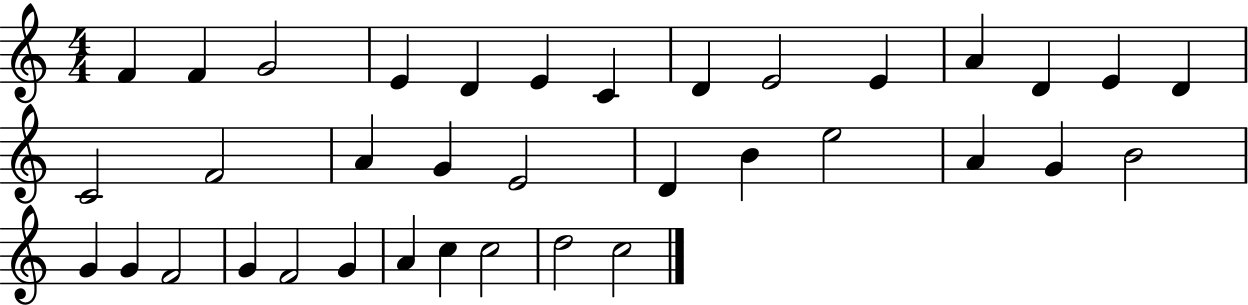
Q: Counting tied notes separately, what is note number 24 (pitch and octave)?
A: G4